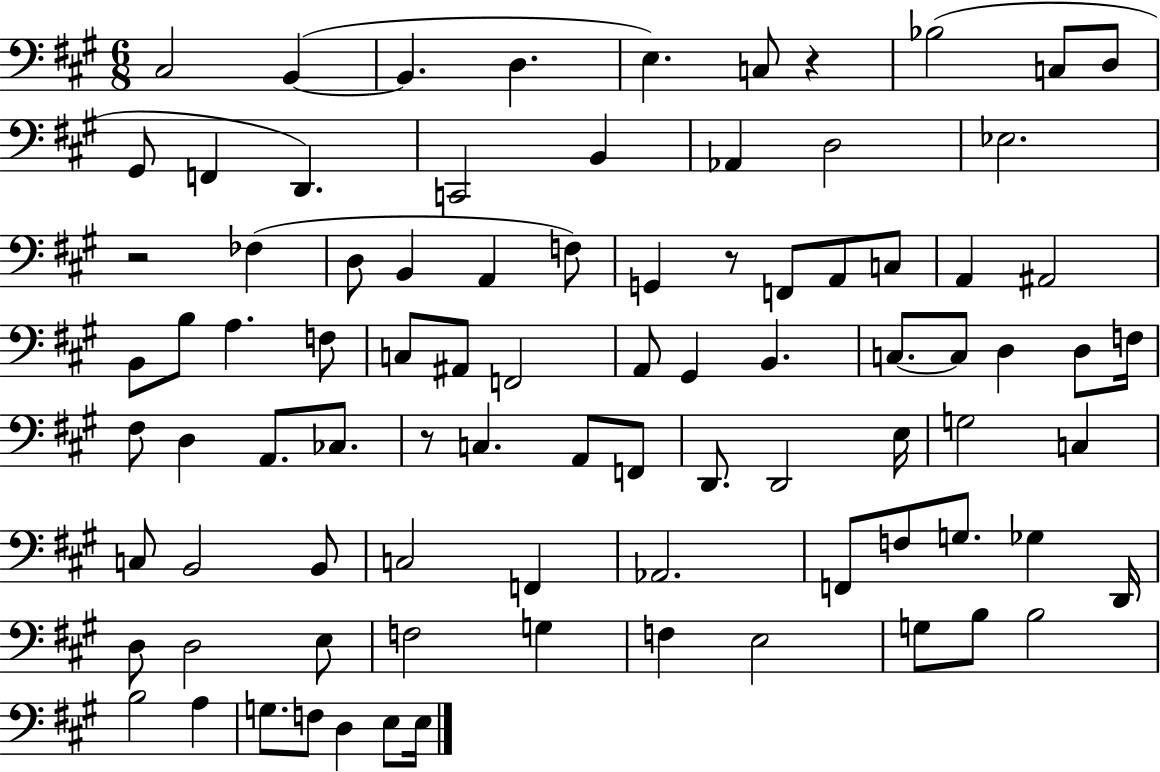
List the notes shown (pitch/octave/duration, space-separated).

C#3/h B2/q B2/q. D3/q. E3/q. C3/e R/q Bb3/h C3/e D3/e G#2/e F2/q D2/q. C2/h B2/q Ab2/q D3/h Eb3/h. R/h Fb3/q D3/e B2/q A2/q F3/e G2/q R/e F2/e A2/e C3/e A2/q A#2/h B2/e B3/e A3/q. F3/e C3/e A#2/e F2/h A2/e G#2/q B2/q. C3/e. C3/e D3/q D3/e F3/s F#3/e D3/q A2/e. Cb3/e. R/e C3/q. A2/e F2/e D2/e. D2/h E3/s G3/h C3/q C3/e B2/h B2/e C3/h F2/q Ab2/h. F2/e F3/e G3/e. Gb3/q D2/s D3/e D3/h E3/e F3/h G3/q F3/q E3/h G3/e B3/e B3/h B3/h A3/q G3/e. F3/e D3/q E3/e E3/s